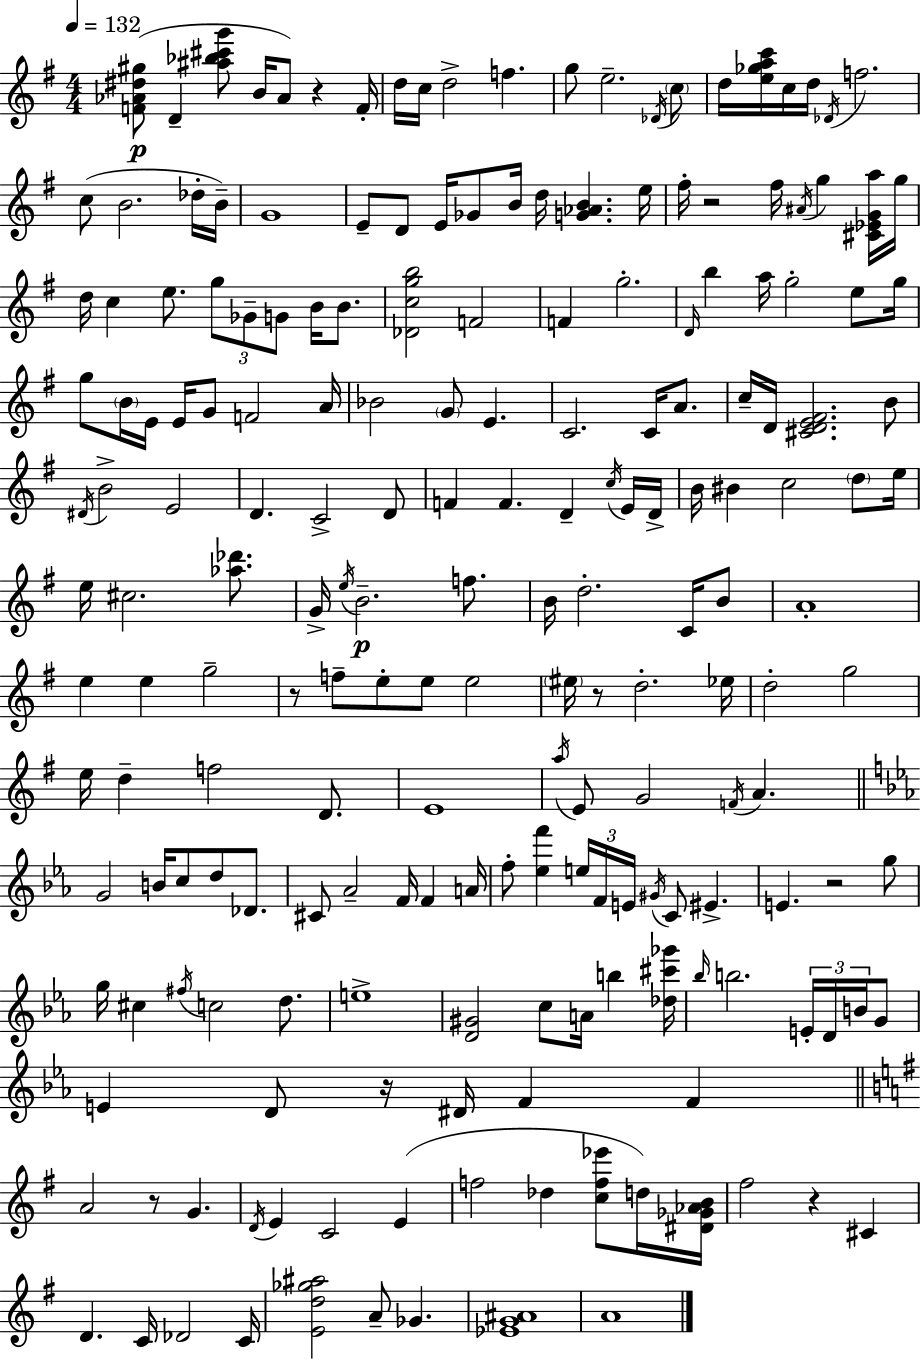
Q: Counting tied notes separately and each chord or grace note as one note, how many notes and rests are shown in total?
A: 197